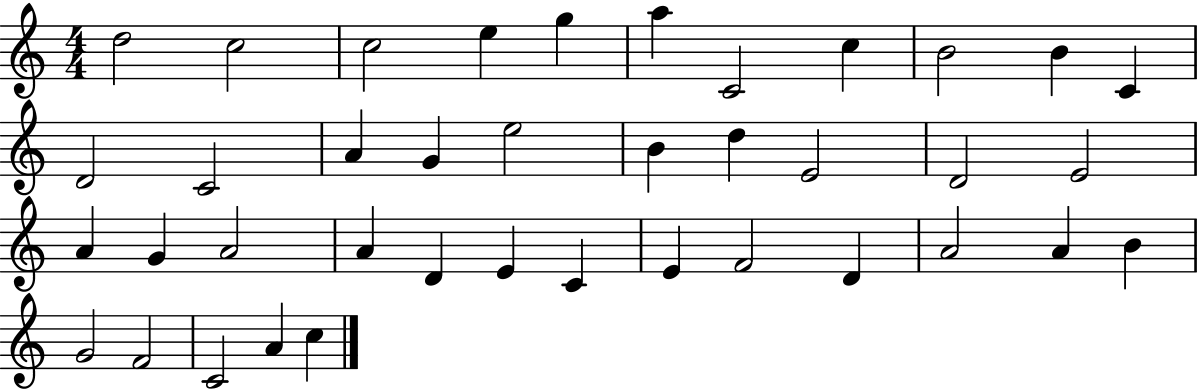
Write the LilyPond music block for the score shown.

{
  \clef treble
  \numericTimeSignature
  \time 4/4
  \key c \major
  d''2 c''2 | c''2 e''4 g''4 | a''4 c'2 c''4 | b'2 b'4 c'4 | \break d'2 c'2 | a'4 g'4 e''2 | b'4 d''4 e'2 | d'2 e'2 | \break a'4 g'4 a'2 | a'4 d'4 e'4 c'4 | e'4 f'2 d'4 | a'2 a'4 b'4 | \break g'2 f'2 | c'2 a'4 c''4 | \bar "|."
}